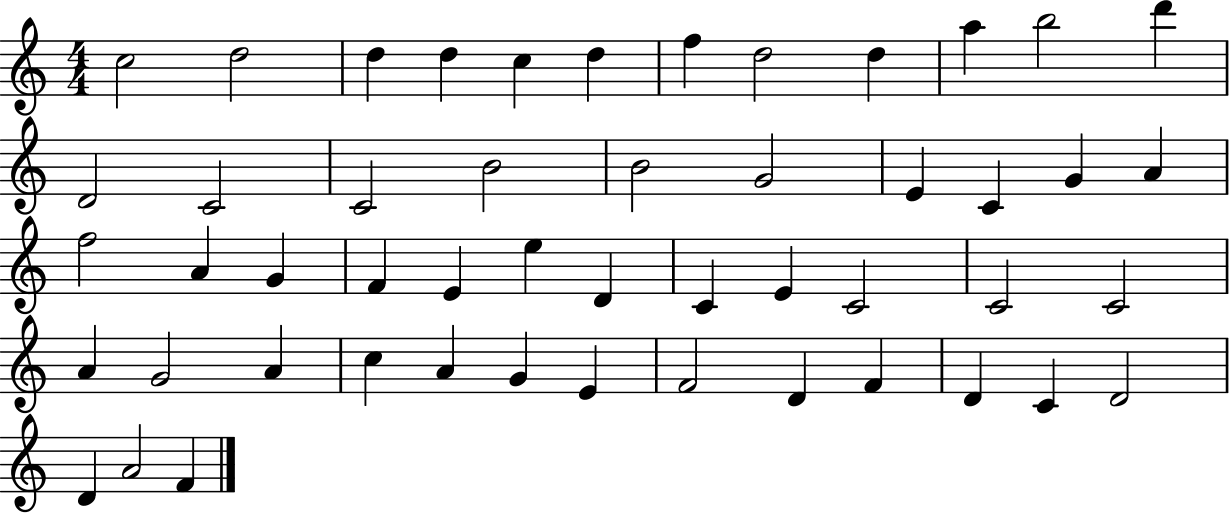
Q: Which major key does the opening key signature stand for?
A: C major